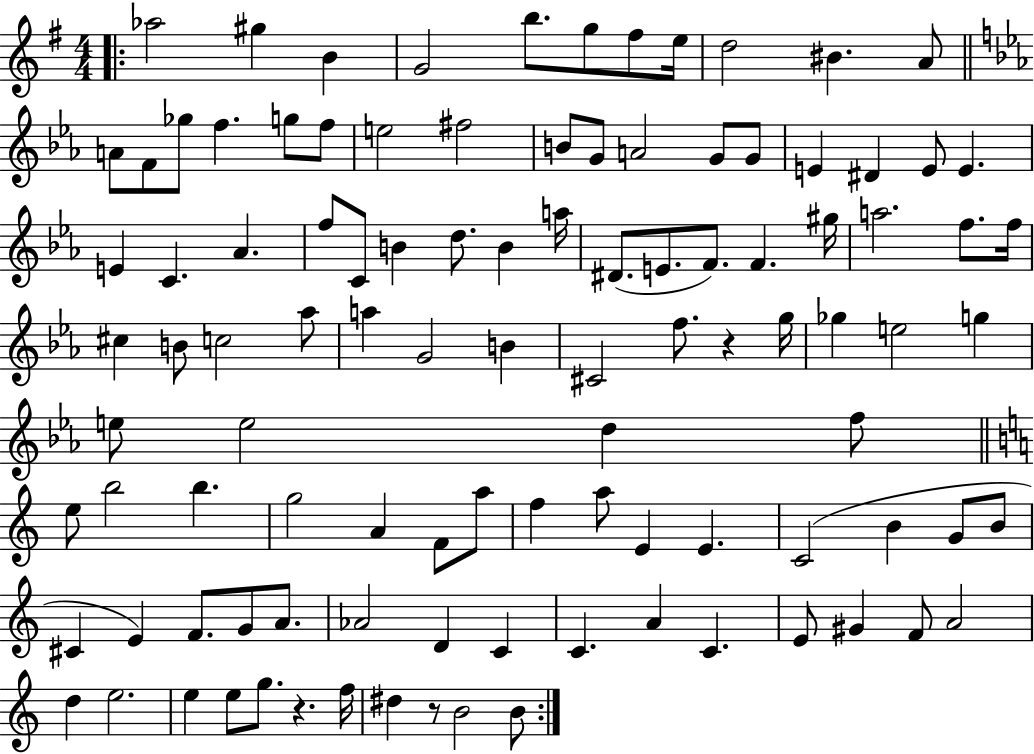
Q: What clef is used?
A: treble